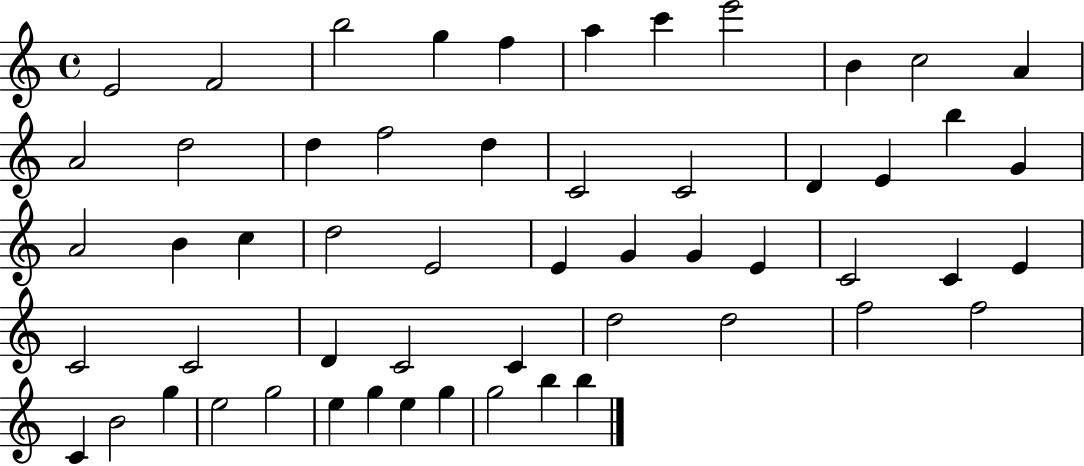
E4/h F4/h B5/h G5/q F5/q A5/q C6/q E6/h B4/q C5/h A4/q A4/h D5/h D5/q F5/h D5/q C4/h C4/h D4/q E4/q B5/q G4/q A4/h B4/q C5/q D5/h E4/h E4/q G4/q G4/q E4/q C4/h C4/q E4/q C4/h C4/h D4/q C4/h C4/q D5/h D5/h F5/h F5/h C4/q B4/h G5/q E5/h G5/h E5/q G5/q E5/q G5/q G5/h B5/q B5/q